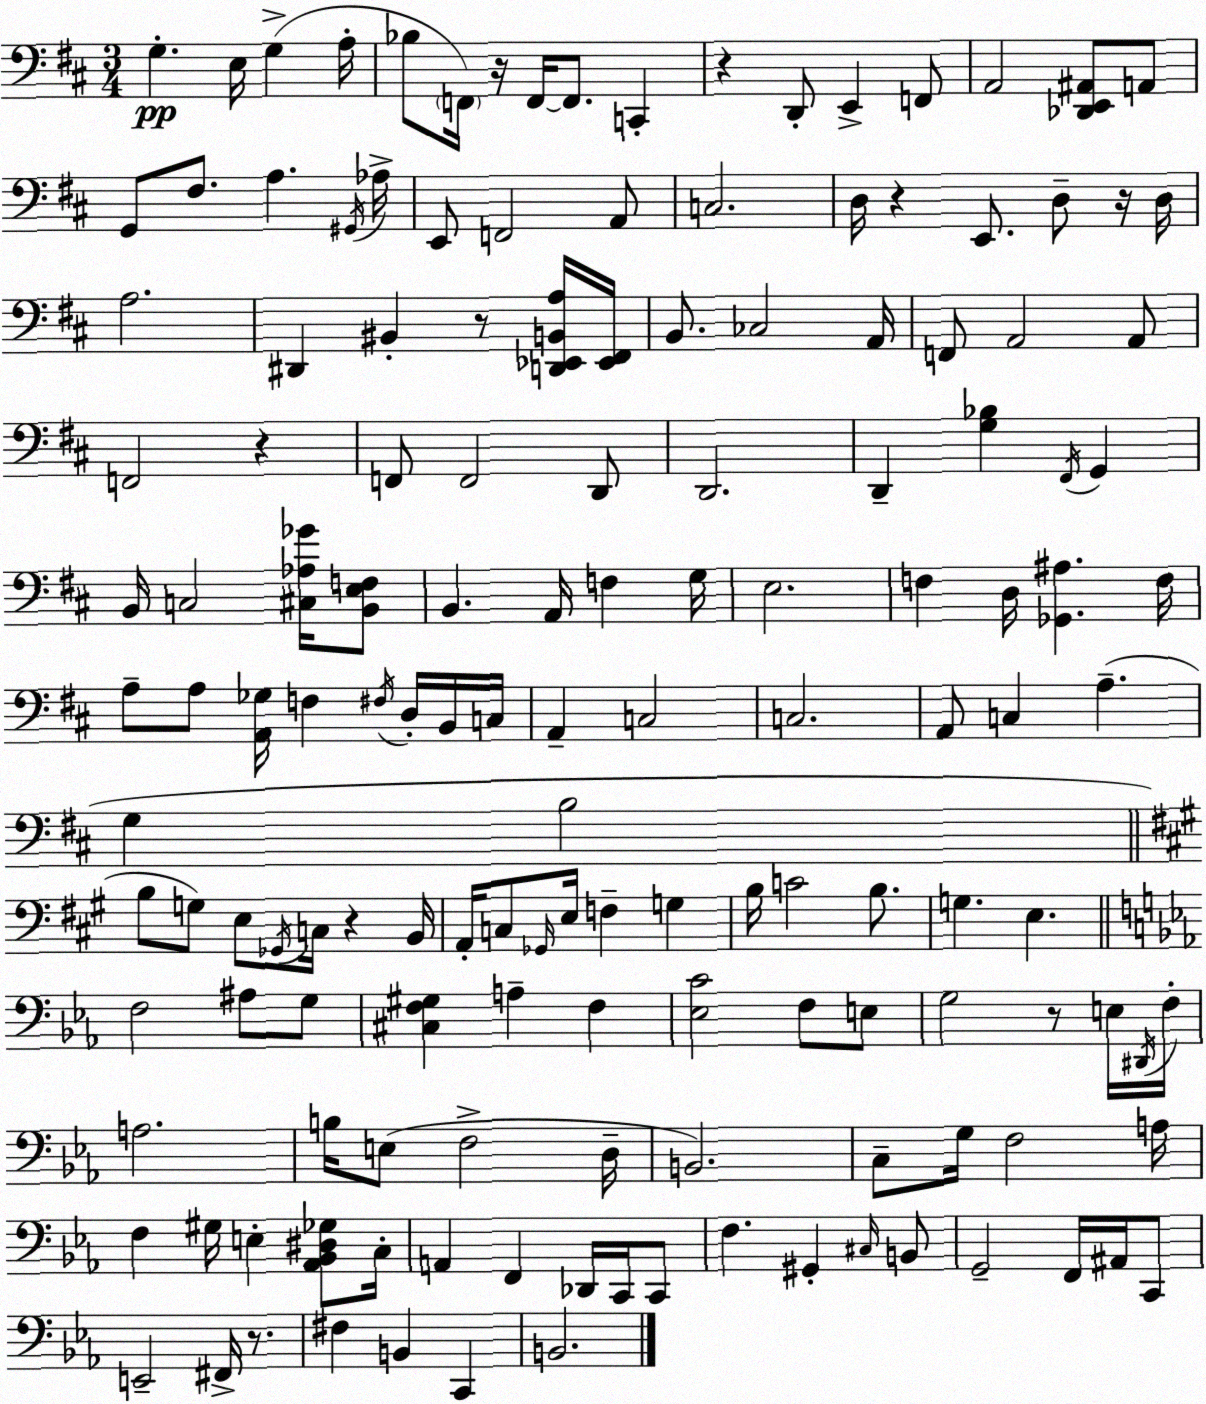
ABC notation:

X:1
T:
M:3/4
L:1/8
K:D clef=bass
!pp!.G,3 E,/2 (!accent!G,2 .A,/2 | _B, =F,,/2) z/2 =F,,/2- =F,,3/2 .=C,,2 | z2 .D,, !accent!E,,2 =F,, | A,,4 [_D,,E,,^A,,] =A,, |
G,, F,3/2 A,3 {/^G,,/2} !accent!_A,/2 | E,, =F,,4 A,, | =C,6 | D,/2 z2 E,,3/2 !tenuto!D, z/2 D,/2 |
A,6 | ^D,,2 .^B,,2 z [=D,,_E,,=B,,A,]/2 [_E,,F,,]/2 | B,,3/2 _C,4 A,,/2 | =F,, A,,4 A,, |
=F,,4 z2 | =F,, =F,,4 D,, | D,,6 | !tenuto!D,,2 [G,_B,]2 {/F,,/2} G,,2 |
B,,/2 =C,4 [^C,_A,_G]/2 [B,,E,=F,] | B,,3 A,,/2 =F,2 G,/2 | E,6 | =F,2 D,/2 [_G,,^A,]3 =F,/2 |
!tenuto!A, A, [A,,_G,]/2 =F,2 {/^F,/2} .D,/2 B,,/2 =C,/2 | !tenuto!A,,2 =C,4 | =C,6 | A,, =C,2 (!tenuto!A,3 |
G,2 B,4 ||
K:A clef=bass
B, =G,) E, {/_G,,/2} =C,/2 z2 B,,/2 | .A,,/2 =C, {_G,,/2} E,/2 !tenuto!=F,2 =G,2 | B,/2 =C4 B,3/2 | =G,3 E,3 ||
K:Eb clef=bass
F,4 ^A, G, | [^C,F,^G,]2 !tenuto!=A,2 F,2 | [E,C]4 F, =E, | G,4 z =E,/2 {/^D,,/2} .F,/2 |
=A,6 | =B,/2 (=E, !accent!F,4 !tenuto!D,/2 | =B,,6) | !tenuto!C, G,/2 F,4 =A,/2 |
F,2 ^G,/2 .=E,2 [A,,B,,^D,_G,] .C,/2 | =A,,2 F,,2 _D,,/2 C,,/2 C,, | F,3 .^G,,2 {^C,/2} =B,, | !tenuto!G,,4 F,,/2 ^A,,/2 C,, |
!tenuto!=E,,4 !accent!^F,,/2 z3/2 | ^F,2 =B,,2 C,,2 | =B,,6 |]